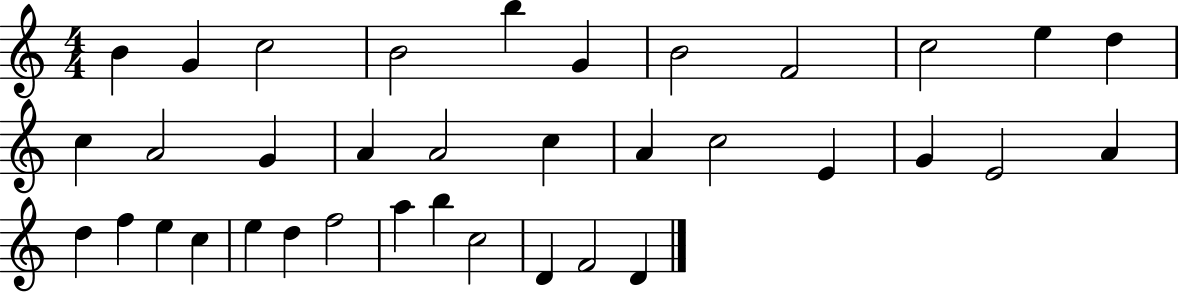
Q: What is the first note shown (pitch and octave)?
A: B4